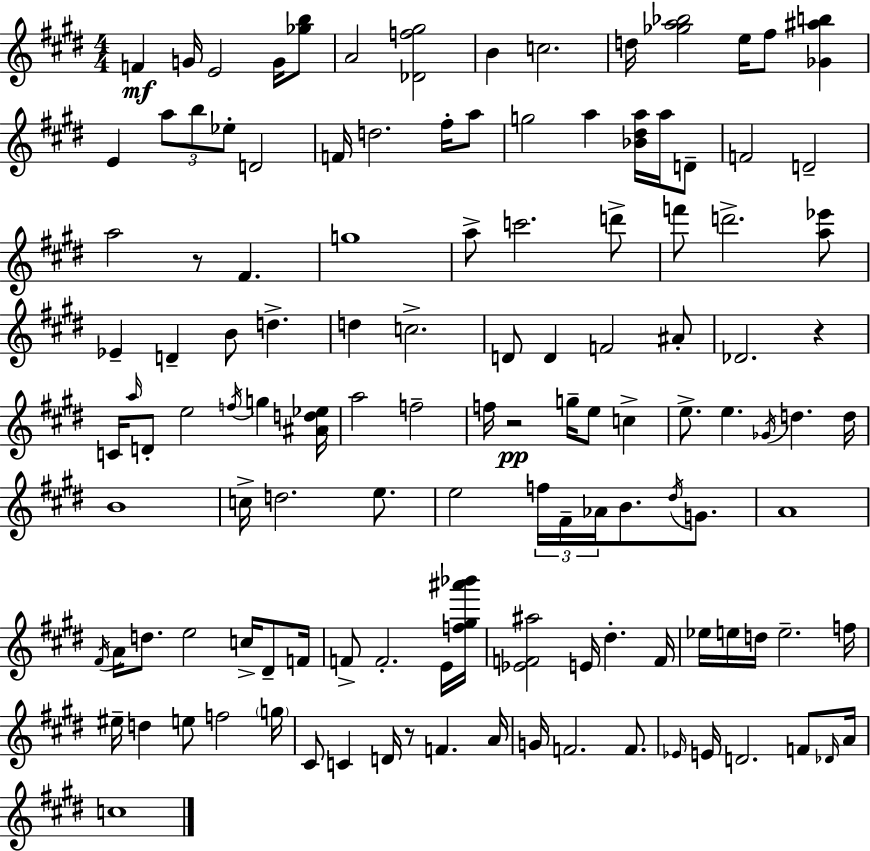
{
  \clef treble
  \numericTimeSignature
  \time 4/4
  \key e \major
  f'4\mf g'16 e'2 g'16 <ges'' b''>8 | a'2 <des' f'' gis''>2 | b'4 c''2. | d''16 <ges'' a'' bes''>2 e''16 fis''8 <ges' ais'' b''>4 | \break e'4 \tuplet 3/2 { a''8 b''8 ees''8-. } d'2 | f'16 d''2. fis''16-. a''8 | g''2 a''4 <bes' dis'' a''>16 a''16 d'8-- | f'2 d'2-- | \break a''2 r8 fis'4. | g''1 | a''8-> c'''2. d'''8-> | f'''8 d'''2.-> <a'' ees'''>8 | \break ees'4-- d'4-- b'8 d''4.-> | d''4 c''2.-> | d'8 d'4 f'2 ais'8-. | des'2. r4 | \break c'16 \grace { a''16 } d'8-. e''2 \acciaccatura { f''16 } g''4 <ais' d'' ees''>16 | a''2 f''2-- | f''16 r2\pp g''16-- e''8 c''4-> | e''8.-> e''4. \acciaccatura { ges'16 } d''4. d''16 | \break b'1 | c''16-> d''2. e''8. | e''2 \tuplet 3/2 { f''16 fis'16-- aes'16 } b'8. \acciaccatura { dis''16 } g'8. | a'1 | \break \acciaccatura { fis'16 } a'16 d''8. e''2 c''16-> dis'8-- f'16 | f'8-> f'2.-. e'16 <f'' gis'' ais''' bes'''>16 | <ees' f' ais''>2 e'16 dis''4.-. f'16 | ees''16 e''16 d''16 e''2.-- f''16 | \break eis''16-- d''4 e''8 f''2 \parenthesize g''16 | cis'8 c'4 d'16 r8 f'4. a'16 | g'16 f'2. f'8. | \grace { ees'16 } e'16 d'2. f'8 \grace { des'16 } a'16 | \break c''1 | \bar "|."
}